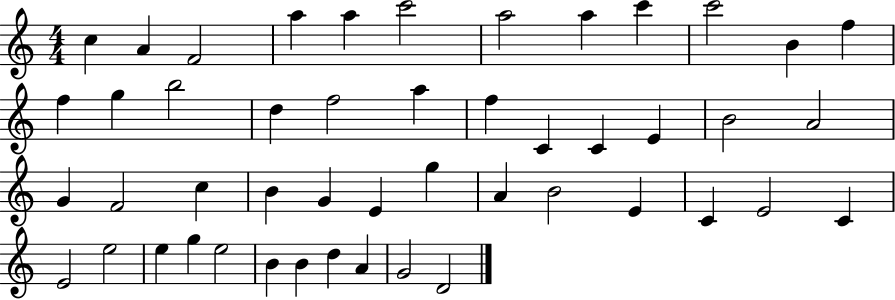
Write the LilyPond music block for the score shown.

{
  \clef treble
  \numericTimeSignature
  \time 4/4
  \key c \major
  c''4 a'4 f'2 | a''4 a''4 c'''2 | a''2 a''4 c'''4 | c'''2 b'4 f''4 | \break f''4 g''4 b''2 | d''4 f''2 a''4 | f''4 c'4 c'4 e'4 | b'2 a'2 | \break g'4 f'2 c''4 | b'4 g'4 e'4 g''4 | a'4 b'2 e'4 | c'4 e'2 c'4 | \break e'2 e''2 | e''4 g''4 e''2 | b'4 b'4 d''4 a'4 | g'2 d'2 | \break \bar "|."
}